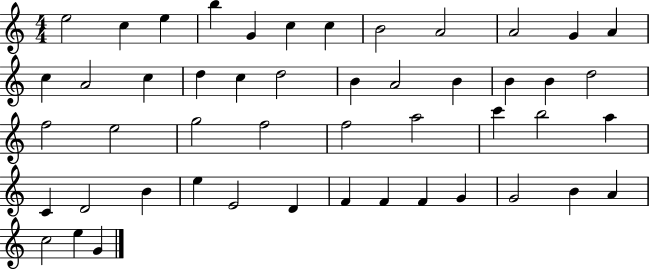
E5/h C5/q E5/q B5/q G4/q C5/q C5/q B4/h A4/h A4/h G4/q A4/q C5/q A4/h C5/q D5/q C5/q D5/h B4/q A4/h B4/q B4/q B4/q D5/h F5/h E5/h G5/h F5/h F5/h A5/h C6/q B5/h A5/q C4/q D4/h B4/q E5/q E4/h D4/q F4/q F4/q F4/q G4/q G4/h B4/q A4/q C5/h E5/q G4/q